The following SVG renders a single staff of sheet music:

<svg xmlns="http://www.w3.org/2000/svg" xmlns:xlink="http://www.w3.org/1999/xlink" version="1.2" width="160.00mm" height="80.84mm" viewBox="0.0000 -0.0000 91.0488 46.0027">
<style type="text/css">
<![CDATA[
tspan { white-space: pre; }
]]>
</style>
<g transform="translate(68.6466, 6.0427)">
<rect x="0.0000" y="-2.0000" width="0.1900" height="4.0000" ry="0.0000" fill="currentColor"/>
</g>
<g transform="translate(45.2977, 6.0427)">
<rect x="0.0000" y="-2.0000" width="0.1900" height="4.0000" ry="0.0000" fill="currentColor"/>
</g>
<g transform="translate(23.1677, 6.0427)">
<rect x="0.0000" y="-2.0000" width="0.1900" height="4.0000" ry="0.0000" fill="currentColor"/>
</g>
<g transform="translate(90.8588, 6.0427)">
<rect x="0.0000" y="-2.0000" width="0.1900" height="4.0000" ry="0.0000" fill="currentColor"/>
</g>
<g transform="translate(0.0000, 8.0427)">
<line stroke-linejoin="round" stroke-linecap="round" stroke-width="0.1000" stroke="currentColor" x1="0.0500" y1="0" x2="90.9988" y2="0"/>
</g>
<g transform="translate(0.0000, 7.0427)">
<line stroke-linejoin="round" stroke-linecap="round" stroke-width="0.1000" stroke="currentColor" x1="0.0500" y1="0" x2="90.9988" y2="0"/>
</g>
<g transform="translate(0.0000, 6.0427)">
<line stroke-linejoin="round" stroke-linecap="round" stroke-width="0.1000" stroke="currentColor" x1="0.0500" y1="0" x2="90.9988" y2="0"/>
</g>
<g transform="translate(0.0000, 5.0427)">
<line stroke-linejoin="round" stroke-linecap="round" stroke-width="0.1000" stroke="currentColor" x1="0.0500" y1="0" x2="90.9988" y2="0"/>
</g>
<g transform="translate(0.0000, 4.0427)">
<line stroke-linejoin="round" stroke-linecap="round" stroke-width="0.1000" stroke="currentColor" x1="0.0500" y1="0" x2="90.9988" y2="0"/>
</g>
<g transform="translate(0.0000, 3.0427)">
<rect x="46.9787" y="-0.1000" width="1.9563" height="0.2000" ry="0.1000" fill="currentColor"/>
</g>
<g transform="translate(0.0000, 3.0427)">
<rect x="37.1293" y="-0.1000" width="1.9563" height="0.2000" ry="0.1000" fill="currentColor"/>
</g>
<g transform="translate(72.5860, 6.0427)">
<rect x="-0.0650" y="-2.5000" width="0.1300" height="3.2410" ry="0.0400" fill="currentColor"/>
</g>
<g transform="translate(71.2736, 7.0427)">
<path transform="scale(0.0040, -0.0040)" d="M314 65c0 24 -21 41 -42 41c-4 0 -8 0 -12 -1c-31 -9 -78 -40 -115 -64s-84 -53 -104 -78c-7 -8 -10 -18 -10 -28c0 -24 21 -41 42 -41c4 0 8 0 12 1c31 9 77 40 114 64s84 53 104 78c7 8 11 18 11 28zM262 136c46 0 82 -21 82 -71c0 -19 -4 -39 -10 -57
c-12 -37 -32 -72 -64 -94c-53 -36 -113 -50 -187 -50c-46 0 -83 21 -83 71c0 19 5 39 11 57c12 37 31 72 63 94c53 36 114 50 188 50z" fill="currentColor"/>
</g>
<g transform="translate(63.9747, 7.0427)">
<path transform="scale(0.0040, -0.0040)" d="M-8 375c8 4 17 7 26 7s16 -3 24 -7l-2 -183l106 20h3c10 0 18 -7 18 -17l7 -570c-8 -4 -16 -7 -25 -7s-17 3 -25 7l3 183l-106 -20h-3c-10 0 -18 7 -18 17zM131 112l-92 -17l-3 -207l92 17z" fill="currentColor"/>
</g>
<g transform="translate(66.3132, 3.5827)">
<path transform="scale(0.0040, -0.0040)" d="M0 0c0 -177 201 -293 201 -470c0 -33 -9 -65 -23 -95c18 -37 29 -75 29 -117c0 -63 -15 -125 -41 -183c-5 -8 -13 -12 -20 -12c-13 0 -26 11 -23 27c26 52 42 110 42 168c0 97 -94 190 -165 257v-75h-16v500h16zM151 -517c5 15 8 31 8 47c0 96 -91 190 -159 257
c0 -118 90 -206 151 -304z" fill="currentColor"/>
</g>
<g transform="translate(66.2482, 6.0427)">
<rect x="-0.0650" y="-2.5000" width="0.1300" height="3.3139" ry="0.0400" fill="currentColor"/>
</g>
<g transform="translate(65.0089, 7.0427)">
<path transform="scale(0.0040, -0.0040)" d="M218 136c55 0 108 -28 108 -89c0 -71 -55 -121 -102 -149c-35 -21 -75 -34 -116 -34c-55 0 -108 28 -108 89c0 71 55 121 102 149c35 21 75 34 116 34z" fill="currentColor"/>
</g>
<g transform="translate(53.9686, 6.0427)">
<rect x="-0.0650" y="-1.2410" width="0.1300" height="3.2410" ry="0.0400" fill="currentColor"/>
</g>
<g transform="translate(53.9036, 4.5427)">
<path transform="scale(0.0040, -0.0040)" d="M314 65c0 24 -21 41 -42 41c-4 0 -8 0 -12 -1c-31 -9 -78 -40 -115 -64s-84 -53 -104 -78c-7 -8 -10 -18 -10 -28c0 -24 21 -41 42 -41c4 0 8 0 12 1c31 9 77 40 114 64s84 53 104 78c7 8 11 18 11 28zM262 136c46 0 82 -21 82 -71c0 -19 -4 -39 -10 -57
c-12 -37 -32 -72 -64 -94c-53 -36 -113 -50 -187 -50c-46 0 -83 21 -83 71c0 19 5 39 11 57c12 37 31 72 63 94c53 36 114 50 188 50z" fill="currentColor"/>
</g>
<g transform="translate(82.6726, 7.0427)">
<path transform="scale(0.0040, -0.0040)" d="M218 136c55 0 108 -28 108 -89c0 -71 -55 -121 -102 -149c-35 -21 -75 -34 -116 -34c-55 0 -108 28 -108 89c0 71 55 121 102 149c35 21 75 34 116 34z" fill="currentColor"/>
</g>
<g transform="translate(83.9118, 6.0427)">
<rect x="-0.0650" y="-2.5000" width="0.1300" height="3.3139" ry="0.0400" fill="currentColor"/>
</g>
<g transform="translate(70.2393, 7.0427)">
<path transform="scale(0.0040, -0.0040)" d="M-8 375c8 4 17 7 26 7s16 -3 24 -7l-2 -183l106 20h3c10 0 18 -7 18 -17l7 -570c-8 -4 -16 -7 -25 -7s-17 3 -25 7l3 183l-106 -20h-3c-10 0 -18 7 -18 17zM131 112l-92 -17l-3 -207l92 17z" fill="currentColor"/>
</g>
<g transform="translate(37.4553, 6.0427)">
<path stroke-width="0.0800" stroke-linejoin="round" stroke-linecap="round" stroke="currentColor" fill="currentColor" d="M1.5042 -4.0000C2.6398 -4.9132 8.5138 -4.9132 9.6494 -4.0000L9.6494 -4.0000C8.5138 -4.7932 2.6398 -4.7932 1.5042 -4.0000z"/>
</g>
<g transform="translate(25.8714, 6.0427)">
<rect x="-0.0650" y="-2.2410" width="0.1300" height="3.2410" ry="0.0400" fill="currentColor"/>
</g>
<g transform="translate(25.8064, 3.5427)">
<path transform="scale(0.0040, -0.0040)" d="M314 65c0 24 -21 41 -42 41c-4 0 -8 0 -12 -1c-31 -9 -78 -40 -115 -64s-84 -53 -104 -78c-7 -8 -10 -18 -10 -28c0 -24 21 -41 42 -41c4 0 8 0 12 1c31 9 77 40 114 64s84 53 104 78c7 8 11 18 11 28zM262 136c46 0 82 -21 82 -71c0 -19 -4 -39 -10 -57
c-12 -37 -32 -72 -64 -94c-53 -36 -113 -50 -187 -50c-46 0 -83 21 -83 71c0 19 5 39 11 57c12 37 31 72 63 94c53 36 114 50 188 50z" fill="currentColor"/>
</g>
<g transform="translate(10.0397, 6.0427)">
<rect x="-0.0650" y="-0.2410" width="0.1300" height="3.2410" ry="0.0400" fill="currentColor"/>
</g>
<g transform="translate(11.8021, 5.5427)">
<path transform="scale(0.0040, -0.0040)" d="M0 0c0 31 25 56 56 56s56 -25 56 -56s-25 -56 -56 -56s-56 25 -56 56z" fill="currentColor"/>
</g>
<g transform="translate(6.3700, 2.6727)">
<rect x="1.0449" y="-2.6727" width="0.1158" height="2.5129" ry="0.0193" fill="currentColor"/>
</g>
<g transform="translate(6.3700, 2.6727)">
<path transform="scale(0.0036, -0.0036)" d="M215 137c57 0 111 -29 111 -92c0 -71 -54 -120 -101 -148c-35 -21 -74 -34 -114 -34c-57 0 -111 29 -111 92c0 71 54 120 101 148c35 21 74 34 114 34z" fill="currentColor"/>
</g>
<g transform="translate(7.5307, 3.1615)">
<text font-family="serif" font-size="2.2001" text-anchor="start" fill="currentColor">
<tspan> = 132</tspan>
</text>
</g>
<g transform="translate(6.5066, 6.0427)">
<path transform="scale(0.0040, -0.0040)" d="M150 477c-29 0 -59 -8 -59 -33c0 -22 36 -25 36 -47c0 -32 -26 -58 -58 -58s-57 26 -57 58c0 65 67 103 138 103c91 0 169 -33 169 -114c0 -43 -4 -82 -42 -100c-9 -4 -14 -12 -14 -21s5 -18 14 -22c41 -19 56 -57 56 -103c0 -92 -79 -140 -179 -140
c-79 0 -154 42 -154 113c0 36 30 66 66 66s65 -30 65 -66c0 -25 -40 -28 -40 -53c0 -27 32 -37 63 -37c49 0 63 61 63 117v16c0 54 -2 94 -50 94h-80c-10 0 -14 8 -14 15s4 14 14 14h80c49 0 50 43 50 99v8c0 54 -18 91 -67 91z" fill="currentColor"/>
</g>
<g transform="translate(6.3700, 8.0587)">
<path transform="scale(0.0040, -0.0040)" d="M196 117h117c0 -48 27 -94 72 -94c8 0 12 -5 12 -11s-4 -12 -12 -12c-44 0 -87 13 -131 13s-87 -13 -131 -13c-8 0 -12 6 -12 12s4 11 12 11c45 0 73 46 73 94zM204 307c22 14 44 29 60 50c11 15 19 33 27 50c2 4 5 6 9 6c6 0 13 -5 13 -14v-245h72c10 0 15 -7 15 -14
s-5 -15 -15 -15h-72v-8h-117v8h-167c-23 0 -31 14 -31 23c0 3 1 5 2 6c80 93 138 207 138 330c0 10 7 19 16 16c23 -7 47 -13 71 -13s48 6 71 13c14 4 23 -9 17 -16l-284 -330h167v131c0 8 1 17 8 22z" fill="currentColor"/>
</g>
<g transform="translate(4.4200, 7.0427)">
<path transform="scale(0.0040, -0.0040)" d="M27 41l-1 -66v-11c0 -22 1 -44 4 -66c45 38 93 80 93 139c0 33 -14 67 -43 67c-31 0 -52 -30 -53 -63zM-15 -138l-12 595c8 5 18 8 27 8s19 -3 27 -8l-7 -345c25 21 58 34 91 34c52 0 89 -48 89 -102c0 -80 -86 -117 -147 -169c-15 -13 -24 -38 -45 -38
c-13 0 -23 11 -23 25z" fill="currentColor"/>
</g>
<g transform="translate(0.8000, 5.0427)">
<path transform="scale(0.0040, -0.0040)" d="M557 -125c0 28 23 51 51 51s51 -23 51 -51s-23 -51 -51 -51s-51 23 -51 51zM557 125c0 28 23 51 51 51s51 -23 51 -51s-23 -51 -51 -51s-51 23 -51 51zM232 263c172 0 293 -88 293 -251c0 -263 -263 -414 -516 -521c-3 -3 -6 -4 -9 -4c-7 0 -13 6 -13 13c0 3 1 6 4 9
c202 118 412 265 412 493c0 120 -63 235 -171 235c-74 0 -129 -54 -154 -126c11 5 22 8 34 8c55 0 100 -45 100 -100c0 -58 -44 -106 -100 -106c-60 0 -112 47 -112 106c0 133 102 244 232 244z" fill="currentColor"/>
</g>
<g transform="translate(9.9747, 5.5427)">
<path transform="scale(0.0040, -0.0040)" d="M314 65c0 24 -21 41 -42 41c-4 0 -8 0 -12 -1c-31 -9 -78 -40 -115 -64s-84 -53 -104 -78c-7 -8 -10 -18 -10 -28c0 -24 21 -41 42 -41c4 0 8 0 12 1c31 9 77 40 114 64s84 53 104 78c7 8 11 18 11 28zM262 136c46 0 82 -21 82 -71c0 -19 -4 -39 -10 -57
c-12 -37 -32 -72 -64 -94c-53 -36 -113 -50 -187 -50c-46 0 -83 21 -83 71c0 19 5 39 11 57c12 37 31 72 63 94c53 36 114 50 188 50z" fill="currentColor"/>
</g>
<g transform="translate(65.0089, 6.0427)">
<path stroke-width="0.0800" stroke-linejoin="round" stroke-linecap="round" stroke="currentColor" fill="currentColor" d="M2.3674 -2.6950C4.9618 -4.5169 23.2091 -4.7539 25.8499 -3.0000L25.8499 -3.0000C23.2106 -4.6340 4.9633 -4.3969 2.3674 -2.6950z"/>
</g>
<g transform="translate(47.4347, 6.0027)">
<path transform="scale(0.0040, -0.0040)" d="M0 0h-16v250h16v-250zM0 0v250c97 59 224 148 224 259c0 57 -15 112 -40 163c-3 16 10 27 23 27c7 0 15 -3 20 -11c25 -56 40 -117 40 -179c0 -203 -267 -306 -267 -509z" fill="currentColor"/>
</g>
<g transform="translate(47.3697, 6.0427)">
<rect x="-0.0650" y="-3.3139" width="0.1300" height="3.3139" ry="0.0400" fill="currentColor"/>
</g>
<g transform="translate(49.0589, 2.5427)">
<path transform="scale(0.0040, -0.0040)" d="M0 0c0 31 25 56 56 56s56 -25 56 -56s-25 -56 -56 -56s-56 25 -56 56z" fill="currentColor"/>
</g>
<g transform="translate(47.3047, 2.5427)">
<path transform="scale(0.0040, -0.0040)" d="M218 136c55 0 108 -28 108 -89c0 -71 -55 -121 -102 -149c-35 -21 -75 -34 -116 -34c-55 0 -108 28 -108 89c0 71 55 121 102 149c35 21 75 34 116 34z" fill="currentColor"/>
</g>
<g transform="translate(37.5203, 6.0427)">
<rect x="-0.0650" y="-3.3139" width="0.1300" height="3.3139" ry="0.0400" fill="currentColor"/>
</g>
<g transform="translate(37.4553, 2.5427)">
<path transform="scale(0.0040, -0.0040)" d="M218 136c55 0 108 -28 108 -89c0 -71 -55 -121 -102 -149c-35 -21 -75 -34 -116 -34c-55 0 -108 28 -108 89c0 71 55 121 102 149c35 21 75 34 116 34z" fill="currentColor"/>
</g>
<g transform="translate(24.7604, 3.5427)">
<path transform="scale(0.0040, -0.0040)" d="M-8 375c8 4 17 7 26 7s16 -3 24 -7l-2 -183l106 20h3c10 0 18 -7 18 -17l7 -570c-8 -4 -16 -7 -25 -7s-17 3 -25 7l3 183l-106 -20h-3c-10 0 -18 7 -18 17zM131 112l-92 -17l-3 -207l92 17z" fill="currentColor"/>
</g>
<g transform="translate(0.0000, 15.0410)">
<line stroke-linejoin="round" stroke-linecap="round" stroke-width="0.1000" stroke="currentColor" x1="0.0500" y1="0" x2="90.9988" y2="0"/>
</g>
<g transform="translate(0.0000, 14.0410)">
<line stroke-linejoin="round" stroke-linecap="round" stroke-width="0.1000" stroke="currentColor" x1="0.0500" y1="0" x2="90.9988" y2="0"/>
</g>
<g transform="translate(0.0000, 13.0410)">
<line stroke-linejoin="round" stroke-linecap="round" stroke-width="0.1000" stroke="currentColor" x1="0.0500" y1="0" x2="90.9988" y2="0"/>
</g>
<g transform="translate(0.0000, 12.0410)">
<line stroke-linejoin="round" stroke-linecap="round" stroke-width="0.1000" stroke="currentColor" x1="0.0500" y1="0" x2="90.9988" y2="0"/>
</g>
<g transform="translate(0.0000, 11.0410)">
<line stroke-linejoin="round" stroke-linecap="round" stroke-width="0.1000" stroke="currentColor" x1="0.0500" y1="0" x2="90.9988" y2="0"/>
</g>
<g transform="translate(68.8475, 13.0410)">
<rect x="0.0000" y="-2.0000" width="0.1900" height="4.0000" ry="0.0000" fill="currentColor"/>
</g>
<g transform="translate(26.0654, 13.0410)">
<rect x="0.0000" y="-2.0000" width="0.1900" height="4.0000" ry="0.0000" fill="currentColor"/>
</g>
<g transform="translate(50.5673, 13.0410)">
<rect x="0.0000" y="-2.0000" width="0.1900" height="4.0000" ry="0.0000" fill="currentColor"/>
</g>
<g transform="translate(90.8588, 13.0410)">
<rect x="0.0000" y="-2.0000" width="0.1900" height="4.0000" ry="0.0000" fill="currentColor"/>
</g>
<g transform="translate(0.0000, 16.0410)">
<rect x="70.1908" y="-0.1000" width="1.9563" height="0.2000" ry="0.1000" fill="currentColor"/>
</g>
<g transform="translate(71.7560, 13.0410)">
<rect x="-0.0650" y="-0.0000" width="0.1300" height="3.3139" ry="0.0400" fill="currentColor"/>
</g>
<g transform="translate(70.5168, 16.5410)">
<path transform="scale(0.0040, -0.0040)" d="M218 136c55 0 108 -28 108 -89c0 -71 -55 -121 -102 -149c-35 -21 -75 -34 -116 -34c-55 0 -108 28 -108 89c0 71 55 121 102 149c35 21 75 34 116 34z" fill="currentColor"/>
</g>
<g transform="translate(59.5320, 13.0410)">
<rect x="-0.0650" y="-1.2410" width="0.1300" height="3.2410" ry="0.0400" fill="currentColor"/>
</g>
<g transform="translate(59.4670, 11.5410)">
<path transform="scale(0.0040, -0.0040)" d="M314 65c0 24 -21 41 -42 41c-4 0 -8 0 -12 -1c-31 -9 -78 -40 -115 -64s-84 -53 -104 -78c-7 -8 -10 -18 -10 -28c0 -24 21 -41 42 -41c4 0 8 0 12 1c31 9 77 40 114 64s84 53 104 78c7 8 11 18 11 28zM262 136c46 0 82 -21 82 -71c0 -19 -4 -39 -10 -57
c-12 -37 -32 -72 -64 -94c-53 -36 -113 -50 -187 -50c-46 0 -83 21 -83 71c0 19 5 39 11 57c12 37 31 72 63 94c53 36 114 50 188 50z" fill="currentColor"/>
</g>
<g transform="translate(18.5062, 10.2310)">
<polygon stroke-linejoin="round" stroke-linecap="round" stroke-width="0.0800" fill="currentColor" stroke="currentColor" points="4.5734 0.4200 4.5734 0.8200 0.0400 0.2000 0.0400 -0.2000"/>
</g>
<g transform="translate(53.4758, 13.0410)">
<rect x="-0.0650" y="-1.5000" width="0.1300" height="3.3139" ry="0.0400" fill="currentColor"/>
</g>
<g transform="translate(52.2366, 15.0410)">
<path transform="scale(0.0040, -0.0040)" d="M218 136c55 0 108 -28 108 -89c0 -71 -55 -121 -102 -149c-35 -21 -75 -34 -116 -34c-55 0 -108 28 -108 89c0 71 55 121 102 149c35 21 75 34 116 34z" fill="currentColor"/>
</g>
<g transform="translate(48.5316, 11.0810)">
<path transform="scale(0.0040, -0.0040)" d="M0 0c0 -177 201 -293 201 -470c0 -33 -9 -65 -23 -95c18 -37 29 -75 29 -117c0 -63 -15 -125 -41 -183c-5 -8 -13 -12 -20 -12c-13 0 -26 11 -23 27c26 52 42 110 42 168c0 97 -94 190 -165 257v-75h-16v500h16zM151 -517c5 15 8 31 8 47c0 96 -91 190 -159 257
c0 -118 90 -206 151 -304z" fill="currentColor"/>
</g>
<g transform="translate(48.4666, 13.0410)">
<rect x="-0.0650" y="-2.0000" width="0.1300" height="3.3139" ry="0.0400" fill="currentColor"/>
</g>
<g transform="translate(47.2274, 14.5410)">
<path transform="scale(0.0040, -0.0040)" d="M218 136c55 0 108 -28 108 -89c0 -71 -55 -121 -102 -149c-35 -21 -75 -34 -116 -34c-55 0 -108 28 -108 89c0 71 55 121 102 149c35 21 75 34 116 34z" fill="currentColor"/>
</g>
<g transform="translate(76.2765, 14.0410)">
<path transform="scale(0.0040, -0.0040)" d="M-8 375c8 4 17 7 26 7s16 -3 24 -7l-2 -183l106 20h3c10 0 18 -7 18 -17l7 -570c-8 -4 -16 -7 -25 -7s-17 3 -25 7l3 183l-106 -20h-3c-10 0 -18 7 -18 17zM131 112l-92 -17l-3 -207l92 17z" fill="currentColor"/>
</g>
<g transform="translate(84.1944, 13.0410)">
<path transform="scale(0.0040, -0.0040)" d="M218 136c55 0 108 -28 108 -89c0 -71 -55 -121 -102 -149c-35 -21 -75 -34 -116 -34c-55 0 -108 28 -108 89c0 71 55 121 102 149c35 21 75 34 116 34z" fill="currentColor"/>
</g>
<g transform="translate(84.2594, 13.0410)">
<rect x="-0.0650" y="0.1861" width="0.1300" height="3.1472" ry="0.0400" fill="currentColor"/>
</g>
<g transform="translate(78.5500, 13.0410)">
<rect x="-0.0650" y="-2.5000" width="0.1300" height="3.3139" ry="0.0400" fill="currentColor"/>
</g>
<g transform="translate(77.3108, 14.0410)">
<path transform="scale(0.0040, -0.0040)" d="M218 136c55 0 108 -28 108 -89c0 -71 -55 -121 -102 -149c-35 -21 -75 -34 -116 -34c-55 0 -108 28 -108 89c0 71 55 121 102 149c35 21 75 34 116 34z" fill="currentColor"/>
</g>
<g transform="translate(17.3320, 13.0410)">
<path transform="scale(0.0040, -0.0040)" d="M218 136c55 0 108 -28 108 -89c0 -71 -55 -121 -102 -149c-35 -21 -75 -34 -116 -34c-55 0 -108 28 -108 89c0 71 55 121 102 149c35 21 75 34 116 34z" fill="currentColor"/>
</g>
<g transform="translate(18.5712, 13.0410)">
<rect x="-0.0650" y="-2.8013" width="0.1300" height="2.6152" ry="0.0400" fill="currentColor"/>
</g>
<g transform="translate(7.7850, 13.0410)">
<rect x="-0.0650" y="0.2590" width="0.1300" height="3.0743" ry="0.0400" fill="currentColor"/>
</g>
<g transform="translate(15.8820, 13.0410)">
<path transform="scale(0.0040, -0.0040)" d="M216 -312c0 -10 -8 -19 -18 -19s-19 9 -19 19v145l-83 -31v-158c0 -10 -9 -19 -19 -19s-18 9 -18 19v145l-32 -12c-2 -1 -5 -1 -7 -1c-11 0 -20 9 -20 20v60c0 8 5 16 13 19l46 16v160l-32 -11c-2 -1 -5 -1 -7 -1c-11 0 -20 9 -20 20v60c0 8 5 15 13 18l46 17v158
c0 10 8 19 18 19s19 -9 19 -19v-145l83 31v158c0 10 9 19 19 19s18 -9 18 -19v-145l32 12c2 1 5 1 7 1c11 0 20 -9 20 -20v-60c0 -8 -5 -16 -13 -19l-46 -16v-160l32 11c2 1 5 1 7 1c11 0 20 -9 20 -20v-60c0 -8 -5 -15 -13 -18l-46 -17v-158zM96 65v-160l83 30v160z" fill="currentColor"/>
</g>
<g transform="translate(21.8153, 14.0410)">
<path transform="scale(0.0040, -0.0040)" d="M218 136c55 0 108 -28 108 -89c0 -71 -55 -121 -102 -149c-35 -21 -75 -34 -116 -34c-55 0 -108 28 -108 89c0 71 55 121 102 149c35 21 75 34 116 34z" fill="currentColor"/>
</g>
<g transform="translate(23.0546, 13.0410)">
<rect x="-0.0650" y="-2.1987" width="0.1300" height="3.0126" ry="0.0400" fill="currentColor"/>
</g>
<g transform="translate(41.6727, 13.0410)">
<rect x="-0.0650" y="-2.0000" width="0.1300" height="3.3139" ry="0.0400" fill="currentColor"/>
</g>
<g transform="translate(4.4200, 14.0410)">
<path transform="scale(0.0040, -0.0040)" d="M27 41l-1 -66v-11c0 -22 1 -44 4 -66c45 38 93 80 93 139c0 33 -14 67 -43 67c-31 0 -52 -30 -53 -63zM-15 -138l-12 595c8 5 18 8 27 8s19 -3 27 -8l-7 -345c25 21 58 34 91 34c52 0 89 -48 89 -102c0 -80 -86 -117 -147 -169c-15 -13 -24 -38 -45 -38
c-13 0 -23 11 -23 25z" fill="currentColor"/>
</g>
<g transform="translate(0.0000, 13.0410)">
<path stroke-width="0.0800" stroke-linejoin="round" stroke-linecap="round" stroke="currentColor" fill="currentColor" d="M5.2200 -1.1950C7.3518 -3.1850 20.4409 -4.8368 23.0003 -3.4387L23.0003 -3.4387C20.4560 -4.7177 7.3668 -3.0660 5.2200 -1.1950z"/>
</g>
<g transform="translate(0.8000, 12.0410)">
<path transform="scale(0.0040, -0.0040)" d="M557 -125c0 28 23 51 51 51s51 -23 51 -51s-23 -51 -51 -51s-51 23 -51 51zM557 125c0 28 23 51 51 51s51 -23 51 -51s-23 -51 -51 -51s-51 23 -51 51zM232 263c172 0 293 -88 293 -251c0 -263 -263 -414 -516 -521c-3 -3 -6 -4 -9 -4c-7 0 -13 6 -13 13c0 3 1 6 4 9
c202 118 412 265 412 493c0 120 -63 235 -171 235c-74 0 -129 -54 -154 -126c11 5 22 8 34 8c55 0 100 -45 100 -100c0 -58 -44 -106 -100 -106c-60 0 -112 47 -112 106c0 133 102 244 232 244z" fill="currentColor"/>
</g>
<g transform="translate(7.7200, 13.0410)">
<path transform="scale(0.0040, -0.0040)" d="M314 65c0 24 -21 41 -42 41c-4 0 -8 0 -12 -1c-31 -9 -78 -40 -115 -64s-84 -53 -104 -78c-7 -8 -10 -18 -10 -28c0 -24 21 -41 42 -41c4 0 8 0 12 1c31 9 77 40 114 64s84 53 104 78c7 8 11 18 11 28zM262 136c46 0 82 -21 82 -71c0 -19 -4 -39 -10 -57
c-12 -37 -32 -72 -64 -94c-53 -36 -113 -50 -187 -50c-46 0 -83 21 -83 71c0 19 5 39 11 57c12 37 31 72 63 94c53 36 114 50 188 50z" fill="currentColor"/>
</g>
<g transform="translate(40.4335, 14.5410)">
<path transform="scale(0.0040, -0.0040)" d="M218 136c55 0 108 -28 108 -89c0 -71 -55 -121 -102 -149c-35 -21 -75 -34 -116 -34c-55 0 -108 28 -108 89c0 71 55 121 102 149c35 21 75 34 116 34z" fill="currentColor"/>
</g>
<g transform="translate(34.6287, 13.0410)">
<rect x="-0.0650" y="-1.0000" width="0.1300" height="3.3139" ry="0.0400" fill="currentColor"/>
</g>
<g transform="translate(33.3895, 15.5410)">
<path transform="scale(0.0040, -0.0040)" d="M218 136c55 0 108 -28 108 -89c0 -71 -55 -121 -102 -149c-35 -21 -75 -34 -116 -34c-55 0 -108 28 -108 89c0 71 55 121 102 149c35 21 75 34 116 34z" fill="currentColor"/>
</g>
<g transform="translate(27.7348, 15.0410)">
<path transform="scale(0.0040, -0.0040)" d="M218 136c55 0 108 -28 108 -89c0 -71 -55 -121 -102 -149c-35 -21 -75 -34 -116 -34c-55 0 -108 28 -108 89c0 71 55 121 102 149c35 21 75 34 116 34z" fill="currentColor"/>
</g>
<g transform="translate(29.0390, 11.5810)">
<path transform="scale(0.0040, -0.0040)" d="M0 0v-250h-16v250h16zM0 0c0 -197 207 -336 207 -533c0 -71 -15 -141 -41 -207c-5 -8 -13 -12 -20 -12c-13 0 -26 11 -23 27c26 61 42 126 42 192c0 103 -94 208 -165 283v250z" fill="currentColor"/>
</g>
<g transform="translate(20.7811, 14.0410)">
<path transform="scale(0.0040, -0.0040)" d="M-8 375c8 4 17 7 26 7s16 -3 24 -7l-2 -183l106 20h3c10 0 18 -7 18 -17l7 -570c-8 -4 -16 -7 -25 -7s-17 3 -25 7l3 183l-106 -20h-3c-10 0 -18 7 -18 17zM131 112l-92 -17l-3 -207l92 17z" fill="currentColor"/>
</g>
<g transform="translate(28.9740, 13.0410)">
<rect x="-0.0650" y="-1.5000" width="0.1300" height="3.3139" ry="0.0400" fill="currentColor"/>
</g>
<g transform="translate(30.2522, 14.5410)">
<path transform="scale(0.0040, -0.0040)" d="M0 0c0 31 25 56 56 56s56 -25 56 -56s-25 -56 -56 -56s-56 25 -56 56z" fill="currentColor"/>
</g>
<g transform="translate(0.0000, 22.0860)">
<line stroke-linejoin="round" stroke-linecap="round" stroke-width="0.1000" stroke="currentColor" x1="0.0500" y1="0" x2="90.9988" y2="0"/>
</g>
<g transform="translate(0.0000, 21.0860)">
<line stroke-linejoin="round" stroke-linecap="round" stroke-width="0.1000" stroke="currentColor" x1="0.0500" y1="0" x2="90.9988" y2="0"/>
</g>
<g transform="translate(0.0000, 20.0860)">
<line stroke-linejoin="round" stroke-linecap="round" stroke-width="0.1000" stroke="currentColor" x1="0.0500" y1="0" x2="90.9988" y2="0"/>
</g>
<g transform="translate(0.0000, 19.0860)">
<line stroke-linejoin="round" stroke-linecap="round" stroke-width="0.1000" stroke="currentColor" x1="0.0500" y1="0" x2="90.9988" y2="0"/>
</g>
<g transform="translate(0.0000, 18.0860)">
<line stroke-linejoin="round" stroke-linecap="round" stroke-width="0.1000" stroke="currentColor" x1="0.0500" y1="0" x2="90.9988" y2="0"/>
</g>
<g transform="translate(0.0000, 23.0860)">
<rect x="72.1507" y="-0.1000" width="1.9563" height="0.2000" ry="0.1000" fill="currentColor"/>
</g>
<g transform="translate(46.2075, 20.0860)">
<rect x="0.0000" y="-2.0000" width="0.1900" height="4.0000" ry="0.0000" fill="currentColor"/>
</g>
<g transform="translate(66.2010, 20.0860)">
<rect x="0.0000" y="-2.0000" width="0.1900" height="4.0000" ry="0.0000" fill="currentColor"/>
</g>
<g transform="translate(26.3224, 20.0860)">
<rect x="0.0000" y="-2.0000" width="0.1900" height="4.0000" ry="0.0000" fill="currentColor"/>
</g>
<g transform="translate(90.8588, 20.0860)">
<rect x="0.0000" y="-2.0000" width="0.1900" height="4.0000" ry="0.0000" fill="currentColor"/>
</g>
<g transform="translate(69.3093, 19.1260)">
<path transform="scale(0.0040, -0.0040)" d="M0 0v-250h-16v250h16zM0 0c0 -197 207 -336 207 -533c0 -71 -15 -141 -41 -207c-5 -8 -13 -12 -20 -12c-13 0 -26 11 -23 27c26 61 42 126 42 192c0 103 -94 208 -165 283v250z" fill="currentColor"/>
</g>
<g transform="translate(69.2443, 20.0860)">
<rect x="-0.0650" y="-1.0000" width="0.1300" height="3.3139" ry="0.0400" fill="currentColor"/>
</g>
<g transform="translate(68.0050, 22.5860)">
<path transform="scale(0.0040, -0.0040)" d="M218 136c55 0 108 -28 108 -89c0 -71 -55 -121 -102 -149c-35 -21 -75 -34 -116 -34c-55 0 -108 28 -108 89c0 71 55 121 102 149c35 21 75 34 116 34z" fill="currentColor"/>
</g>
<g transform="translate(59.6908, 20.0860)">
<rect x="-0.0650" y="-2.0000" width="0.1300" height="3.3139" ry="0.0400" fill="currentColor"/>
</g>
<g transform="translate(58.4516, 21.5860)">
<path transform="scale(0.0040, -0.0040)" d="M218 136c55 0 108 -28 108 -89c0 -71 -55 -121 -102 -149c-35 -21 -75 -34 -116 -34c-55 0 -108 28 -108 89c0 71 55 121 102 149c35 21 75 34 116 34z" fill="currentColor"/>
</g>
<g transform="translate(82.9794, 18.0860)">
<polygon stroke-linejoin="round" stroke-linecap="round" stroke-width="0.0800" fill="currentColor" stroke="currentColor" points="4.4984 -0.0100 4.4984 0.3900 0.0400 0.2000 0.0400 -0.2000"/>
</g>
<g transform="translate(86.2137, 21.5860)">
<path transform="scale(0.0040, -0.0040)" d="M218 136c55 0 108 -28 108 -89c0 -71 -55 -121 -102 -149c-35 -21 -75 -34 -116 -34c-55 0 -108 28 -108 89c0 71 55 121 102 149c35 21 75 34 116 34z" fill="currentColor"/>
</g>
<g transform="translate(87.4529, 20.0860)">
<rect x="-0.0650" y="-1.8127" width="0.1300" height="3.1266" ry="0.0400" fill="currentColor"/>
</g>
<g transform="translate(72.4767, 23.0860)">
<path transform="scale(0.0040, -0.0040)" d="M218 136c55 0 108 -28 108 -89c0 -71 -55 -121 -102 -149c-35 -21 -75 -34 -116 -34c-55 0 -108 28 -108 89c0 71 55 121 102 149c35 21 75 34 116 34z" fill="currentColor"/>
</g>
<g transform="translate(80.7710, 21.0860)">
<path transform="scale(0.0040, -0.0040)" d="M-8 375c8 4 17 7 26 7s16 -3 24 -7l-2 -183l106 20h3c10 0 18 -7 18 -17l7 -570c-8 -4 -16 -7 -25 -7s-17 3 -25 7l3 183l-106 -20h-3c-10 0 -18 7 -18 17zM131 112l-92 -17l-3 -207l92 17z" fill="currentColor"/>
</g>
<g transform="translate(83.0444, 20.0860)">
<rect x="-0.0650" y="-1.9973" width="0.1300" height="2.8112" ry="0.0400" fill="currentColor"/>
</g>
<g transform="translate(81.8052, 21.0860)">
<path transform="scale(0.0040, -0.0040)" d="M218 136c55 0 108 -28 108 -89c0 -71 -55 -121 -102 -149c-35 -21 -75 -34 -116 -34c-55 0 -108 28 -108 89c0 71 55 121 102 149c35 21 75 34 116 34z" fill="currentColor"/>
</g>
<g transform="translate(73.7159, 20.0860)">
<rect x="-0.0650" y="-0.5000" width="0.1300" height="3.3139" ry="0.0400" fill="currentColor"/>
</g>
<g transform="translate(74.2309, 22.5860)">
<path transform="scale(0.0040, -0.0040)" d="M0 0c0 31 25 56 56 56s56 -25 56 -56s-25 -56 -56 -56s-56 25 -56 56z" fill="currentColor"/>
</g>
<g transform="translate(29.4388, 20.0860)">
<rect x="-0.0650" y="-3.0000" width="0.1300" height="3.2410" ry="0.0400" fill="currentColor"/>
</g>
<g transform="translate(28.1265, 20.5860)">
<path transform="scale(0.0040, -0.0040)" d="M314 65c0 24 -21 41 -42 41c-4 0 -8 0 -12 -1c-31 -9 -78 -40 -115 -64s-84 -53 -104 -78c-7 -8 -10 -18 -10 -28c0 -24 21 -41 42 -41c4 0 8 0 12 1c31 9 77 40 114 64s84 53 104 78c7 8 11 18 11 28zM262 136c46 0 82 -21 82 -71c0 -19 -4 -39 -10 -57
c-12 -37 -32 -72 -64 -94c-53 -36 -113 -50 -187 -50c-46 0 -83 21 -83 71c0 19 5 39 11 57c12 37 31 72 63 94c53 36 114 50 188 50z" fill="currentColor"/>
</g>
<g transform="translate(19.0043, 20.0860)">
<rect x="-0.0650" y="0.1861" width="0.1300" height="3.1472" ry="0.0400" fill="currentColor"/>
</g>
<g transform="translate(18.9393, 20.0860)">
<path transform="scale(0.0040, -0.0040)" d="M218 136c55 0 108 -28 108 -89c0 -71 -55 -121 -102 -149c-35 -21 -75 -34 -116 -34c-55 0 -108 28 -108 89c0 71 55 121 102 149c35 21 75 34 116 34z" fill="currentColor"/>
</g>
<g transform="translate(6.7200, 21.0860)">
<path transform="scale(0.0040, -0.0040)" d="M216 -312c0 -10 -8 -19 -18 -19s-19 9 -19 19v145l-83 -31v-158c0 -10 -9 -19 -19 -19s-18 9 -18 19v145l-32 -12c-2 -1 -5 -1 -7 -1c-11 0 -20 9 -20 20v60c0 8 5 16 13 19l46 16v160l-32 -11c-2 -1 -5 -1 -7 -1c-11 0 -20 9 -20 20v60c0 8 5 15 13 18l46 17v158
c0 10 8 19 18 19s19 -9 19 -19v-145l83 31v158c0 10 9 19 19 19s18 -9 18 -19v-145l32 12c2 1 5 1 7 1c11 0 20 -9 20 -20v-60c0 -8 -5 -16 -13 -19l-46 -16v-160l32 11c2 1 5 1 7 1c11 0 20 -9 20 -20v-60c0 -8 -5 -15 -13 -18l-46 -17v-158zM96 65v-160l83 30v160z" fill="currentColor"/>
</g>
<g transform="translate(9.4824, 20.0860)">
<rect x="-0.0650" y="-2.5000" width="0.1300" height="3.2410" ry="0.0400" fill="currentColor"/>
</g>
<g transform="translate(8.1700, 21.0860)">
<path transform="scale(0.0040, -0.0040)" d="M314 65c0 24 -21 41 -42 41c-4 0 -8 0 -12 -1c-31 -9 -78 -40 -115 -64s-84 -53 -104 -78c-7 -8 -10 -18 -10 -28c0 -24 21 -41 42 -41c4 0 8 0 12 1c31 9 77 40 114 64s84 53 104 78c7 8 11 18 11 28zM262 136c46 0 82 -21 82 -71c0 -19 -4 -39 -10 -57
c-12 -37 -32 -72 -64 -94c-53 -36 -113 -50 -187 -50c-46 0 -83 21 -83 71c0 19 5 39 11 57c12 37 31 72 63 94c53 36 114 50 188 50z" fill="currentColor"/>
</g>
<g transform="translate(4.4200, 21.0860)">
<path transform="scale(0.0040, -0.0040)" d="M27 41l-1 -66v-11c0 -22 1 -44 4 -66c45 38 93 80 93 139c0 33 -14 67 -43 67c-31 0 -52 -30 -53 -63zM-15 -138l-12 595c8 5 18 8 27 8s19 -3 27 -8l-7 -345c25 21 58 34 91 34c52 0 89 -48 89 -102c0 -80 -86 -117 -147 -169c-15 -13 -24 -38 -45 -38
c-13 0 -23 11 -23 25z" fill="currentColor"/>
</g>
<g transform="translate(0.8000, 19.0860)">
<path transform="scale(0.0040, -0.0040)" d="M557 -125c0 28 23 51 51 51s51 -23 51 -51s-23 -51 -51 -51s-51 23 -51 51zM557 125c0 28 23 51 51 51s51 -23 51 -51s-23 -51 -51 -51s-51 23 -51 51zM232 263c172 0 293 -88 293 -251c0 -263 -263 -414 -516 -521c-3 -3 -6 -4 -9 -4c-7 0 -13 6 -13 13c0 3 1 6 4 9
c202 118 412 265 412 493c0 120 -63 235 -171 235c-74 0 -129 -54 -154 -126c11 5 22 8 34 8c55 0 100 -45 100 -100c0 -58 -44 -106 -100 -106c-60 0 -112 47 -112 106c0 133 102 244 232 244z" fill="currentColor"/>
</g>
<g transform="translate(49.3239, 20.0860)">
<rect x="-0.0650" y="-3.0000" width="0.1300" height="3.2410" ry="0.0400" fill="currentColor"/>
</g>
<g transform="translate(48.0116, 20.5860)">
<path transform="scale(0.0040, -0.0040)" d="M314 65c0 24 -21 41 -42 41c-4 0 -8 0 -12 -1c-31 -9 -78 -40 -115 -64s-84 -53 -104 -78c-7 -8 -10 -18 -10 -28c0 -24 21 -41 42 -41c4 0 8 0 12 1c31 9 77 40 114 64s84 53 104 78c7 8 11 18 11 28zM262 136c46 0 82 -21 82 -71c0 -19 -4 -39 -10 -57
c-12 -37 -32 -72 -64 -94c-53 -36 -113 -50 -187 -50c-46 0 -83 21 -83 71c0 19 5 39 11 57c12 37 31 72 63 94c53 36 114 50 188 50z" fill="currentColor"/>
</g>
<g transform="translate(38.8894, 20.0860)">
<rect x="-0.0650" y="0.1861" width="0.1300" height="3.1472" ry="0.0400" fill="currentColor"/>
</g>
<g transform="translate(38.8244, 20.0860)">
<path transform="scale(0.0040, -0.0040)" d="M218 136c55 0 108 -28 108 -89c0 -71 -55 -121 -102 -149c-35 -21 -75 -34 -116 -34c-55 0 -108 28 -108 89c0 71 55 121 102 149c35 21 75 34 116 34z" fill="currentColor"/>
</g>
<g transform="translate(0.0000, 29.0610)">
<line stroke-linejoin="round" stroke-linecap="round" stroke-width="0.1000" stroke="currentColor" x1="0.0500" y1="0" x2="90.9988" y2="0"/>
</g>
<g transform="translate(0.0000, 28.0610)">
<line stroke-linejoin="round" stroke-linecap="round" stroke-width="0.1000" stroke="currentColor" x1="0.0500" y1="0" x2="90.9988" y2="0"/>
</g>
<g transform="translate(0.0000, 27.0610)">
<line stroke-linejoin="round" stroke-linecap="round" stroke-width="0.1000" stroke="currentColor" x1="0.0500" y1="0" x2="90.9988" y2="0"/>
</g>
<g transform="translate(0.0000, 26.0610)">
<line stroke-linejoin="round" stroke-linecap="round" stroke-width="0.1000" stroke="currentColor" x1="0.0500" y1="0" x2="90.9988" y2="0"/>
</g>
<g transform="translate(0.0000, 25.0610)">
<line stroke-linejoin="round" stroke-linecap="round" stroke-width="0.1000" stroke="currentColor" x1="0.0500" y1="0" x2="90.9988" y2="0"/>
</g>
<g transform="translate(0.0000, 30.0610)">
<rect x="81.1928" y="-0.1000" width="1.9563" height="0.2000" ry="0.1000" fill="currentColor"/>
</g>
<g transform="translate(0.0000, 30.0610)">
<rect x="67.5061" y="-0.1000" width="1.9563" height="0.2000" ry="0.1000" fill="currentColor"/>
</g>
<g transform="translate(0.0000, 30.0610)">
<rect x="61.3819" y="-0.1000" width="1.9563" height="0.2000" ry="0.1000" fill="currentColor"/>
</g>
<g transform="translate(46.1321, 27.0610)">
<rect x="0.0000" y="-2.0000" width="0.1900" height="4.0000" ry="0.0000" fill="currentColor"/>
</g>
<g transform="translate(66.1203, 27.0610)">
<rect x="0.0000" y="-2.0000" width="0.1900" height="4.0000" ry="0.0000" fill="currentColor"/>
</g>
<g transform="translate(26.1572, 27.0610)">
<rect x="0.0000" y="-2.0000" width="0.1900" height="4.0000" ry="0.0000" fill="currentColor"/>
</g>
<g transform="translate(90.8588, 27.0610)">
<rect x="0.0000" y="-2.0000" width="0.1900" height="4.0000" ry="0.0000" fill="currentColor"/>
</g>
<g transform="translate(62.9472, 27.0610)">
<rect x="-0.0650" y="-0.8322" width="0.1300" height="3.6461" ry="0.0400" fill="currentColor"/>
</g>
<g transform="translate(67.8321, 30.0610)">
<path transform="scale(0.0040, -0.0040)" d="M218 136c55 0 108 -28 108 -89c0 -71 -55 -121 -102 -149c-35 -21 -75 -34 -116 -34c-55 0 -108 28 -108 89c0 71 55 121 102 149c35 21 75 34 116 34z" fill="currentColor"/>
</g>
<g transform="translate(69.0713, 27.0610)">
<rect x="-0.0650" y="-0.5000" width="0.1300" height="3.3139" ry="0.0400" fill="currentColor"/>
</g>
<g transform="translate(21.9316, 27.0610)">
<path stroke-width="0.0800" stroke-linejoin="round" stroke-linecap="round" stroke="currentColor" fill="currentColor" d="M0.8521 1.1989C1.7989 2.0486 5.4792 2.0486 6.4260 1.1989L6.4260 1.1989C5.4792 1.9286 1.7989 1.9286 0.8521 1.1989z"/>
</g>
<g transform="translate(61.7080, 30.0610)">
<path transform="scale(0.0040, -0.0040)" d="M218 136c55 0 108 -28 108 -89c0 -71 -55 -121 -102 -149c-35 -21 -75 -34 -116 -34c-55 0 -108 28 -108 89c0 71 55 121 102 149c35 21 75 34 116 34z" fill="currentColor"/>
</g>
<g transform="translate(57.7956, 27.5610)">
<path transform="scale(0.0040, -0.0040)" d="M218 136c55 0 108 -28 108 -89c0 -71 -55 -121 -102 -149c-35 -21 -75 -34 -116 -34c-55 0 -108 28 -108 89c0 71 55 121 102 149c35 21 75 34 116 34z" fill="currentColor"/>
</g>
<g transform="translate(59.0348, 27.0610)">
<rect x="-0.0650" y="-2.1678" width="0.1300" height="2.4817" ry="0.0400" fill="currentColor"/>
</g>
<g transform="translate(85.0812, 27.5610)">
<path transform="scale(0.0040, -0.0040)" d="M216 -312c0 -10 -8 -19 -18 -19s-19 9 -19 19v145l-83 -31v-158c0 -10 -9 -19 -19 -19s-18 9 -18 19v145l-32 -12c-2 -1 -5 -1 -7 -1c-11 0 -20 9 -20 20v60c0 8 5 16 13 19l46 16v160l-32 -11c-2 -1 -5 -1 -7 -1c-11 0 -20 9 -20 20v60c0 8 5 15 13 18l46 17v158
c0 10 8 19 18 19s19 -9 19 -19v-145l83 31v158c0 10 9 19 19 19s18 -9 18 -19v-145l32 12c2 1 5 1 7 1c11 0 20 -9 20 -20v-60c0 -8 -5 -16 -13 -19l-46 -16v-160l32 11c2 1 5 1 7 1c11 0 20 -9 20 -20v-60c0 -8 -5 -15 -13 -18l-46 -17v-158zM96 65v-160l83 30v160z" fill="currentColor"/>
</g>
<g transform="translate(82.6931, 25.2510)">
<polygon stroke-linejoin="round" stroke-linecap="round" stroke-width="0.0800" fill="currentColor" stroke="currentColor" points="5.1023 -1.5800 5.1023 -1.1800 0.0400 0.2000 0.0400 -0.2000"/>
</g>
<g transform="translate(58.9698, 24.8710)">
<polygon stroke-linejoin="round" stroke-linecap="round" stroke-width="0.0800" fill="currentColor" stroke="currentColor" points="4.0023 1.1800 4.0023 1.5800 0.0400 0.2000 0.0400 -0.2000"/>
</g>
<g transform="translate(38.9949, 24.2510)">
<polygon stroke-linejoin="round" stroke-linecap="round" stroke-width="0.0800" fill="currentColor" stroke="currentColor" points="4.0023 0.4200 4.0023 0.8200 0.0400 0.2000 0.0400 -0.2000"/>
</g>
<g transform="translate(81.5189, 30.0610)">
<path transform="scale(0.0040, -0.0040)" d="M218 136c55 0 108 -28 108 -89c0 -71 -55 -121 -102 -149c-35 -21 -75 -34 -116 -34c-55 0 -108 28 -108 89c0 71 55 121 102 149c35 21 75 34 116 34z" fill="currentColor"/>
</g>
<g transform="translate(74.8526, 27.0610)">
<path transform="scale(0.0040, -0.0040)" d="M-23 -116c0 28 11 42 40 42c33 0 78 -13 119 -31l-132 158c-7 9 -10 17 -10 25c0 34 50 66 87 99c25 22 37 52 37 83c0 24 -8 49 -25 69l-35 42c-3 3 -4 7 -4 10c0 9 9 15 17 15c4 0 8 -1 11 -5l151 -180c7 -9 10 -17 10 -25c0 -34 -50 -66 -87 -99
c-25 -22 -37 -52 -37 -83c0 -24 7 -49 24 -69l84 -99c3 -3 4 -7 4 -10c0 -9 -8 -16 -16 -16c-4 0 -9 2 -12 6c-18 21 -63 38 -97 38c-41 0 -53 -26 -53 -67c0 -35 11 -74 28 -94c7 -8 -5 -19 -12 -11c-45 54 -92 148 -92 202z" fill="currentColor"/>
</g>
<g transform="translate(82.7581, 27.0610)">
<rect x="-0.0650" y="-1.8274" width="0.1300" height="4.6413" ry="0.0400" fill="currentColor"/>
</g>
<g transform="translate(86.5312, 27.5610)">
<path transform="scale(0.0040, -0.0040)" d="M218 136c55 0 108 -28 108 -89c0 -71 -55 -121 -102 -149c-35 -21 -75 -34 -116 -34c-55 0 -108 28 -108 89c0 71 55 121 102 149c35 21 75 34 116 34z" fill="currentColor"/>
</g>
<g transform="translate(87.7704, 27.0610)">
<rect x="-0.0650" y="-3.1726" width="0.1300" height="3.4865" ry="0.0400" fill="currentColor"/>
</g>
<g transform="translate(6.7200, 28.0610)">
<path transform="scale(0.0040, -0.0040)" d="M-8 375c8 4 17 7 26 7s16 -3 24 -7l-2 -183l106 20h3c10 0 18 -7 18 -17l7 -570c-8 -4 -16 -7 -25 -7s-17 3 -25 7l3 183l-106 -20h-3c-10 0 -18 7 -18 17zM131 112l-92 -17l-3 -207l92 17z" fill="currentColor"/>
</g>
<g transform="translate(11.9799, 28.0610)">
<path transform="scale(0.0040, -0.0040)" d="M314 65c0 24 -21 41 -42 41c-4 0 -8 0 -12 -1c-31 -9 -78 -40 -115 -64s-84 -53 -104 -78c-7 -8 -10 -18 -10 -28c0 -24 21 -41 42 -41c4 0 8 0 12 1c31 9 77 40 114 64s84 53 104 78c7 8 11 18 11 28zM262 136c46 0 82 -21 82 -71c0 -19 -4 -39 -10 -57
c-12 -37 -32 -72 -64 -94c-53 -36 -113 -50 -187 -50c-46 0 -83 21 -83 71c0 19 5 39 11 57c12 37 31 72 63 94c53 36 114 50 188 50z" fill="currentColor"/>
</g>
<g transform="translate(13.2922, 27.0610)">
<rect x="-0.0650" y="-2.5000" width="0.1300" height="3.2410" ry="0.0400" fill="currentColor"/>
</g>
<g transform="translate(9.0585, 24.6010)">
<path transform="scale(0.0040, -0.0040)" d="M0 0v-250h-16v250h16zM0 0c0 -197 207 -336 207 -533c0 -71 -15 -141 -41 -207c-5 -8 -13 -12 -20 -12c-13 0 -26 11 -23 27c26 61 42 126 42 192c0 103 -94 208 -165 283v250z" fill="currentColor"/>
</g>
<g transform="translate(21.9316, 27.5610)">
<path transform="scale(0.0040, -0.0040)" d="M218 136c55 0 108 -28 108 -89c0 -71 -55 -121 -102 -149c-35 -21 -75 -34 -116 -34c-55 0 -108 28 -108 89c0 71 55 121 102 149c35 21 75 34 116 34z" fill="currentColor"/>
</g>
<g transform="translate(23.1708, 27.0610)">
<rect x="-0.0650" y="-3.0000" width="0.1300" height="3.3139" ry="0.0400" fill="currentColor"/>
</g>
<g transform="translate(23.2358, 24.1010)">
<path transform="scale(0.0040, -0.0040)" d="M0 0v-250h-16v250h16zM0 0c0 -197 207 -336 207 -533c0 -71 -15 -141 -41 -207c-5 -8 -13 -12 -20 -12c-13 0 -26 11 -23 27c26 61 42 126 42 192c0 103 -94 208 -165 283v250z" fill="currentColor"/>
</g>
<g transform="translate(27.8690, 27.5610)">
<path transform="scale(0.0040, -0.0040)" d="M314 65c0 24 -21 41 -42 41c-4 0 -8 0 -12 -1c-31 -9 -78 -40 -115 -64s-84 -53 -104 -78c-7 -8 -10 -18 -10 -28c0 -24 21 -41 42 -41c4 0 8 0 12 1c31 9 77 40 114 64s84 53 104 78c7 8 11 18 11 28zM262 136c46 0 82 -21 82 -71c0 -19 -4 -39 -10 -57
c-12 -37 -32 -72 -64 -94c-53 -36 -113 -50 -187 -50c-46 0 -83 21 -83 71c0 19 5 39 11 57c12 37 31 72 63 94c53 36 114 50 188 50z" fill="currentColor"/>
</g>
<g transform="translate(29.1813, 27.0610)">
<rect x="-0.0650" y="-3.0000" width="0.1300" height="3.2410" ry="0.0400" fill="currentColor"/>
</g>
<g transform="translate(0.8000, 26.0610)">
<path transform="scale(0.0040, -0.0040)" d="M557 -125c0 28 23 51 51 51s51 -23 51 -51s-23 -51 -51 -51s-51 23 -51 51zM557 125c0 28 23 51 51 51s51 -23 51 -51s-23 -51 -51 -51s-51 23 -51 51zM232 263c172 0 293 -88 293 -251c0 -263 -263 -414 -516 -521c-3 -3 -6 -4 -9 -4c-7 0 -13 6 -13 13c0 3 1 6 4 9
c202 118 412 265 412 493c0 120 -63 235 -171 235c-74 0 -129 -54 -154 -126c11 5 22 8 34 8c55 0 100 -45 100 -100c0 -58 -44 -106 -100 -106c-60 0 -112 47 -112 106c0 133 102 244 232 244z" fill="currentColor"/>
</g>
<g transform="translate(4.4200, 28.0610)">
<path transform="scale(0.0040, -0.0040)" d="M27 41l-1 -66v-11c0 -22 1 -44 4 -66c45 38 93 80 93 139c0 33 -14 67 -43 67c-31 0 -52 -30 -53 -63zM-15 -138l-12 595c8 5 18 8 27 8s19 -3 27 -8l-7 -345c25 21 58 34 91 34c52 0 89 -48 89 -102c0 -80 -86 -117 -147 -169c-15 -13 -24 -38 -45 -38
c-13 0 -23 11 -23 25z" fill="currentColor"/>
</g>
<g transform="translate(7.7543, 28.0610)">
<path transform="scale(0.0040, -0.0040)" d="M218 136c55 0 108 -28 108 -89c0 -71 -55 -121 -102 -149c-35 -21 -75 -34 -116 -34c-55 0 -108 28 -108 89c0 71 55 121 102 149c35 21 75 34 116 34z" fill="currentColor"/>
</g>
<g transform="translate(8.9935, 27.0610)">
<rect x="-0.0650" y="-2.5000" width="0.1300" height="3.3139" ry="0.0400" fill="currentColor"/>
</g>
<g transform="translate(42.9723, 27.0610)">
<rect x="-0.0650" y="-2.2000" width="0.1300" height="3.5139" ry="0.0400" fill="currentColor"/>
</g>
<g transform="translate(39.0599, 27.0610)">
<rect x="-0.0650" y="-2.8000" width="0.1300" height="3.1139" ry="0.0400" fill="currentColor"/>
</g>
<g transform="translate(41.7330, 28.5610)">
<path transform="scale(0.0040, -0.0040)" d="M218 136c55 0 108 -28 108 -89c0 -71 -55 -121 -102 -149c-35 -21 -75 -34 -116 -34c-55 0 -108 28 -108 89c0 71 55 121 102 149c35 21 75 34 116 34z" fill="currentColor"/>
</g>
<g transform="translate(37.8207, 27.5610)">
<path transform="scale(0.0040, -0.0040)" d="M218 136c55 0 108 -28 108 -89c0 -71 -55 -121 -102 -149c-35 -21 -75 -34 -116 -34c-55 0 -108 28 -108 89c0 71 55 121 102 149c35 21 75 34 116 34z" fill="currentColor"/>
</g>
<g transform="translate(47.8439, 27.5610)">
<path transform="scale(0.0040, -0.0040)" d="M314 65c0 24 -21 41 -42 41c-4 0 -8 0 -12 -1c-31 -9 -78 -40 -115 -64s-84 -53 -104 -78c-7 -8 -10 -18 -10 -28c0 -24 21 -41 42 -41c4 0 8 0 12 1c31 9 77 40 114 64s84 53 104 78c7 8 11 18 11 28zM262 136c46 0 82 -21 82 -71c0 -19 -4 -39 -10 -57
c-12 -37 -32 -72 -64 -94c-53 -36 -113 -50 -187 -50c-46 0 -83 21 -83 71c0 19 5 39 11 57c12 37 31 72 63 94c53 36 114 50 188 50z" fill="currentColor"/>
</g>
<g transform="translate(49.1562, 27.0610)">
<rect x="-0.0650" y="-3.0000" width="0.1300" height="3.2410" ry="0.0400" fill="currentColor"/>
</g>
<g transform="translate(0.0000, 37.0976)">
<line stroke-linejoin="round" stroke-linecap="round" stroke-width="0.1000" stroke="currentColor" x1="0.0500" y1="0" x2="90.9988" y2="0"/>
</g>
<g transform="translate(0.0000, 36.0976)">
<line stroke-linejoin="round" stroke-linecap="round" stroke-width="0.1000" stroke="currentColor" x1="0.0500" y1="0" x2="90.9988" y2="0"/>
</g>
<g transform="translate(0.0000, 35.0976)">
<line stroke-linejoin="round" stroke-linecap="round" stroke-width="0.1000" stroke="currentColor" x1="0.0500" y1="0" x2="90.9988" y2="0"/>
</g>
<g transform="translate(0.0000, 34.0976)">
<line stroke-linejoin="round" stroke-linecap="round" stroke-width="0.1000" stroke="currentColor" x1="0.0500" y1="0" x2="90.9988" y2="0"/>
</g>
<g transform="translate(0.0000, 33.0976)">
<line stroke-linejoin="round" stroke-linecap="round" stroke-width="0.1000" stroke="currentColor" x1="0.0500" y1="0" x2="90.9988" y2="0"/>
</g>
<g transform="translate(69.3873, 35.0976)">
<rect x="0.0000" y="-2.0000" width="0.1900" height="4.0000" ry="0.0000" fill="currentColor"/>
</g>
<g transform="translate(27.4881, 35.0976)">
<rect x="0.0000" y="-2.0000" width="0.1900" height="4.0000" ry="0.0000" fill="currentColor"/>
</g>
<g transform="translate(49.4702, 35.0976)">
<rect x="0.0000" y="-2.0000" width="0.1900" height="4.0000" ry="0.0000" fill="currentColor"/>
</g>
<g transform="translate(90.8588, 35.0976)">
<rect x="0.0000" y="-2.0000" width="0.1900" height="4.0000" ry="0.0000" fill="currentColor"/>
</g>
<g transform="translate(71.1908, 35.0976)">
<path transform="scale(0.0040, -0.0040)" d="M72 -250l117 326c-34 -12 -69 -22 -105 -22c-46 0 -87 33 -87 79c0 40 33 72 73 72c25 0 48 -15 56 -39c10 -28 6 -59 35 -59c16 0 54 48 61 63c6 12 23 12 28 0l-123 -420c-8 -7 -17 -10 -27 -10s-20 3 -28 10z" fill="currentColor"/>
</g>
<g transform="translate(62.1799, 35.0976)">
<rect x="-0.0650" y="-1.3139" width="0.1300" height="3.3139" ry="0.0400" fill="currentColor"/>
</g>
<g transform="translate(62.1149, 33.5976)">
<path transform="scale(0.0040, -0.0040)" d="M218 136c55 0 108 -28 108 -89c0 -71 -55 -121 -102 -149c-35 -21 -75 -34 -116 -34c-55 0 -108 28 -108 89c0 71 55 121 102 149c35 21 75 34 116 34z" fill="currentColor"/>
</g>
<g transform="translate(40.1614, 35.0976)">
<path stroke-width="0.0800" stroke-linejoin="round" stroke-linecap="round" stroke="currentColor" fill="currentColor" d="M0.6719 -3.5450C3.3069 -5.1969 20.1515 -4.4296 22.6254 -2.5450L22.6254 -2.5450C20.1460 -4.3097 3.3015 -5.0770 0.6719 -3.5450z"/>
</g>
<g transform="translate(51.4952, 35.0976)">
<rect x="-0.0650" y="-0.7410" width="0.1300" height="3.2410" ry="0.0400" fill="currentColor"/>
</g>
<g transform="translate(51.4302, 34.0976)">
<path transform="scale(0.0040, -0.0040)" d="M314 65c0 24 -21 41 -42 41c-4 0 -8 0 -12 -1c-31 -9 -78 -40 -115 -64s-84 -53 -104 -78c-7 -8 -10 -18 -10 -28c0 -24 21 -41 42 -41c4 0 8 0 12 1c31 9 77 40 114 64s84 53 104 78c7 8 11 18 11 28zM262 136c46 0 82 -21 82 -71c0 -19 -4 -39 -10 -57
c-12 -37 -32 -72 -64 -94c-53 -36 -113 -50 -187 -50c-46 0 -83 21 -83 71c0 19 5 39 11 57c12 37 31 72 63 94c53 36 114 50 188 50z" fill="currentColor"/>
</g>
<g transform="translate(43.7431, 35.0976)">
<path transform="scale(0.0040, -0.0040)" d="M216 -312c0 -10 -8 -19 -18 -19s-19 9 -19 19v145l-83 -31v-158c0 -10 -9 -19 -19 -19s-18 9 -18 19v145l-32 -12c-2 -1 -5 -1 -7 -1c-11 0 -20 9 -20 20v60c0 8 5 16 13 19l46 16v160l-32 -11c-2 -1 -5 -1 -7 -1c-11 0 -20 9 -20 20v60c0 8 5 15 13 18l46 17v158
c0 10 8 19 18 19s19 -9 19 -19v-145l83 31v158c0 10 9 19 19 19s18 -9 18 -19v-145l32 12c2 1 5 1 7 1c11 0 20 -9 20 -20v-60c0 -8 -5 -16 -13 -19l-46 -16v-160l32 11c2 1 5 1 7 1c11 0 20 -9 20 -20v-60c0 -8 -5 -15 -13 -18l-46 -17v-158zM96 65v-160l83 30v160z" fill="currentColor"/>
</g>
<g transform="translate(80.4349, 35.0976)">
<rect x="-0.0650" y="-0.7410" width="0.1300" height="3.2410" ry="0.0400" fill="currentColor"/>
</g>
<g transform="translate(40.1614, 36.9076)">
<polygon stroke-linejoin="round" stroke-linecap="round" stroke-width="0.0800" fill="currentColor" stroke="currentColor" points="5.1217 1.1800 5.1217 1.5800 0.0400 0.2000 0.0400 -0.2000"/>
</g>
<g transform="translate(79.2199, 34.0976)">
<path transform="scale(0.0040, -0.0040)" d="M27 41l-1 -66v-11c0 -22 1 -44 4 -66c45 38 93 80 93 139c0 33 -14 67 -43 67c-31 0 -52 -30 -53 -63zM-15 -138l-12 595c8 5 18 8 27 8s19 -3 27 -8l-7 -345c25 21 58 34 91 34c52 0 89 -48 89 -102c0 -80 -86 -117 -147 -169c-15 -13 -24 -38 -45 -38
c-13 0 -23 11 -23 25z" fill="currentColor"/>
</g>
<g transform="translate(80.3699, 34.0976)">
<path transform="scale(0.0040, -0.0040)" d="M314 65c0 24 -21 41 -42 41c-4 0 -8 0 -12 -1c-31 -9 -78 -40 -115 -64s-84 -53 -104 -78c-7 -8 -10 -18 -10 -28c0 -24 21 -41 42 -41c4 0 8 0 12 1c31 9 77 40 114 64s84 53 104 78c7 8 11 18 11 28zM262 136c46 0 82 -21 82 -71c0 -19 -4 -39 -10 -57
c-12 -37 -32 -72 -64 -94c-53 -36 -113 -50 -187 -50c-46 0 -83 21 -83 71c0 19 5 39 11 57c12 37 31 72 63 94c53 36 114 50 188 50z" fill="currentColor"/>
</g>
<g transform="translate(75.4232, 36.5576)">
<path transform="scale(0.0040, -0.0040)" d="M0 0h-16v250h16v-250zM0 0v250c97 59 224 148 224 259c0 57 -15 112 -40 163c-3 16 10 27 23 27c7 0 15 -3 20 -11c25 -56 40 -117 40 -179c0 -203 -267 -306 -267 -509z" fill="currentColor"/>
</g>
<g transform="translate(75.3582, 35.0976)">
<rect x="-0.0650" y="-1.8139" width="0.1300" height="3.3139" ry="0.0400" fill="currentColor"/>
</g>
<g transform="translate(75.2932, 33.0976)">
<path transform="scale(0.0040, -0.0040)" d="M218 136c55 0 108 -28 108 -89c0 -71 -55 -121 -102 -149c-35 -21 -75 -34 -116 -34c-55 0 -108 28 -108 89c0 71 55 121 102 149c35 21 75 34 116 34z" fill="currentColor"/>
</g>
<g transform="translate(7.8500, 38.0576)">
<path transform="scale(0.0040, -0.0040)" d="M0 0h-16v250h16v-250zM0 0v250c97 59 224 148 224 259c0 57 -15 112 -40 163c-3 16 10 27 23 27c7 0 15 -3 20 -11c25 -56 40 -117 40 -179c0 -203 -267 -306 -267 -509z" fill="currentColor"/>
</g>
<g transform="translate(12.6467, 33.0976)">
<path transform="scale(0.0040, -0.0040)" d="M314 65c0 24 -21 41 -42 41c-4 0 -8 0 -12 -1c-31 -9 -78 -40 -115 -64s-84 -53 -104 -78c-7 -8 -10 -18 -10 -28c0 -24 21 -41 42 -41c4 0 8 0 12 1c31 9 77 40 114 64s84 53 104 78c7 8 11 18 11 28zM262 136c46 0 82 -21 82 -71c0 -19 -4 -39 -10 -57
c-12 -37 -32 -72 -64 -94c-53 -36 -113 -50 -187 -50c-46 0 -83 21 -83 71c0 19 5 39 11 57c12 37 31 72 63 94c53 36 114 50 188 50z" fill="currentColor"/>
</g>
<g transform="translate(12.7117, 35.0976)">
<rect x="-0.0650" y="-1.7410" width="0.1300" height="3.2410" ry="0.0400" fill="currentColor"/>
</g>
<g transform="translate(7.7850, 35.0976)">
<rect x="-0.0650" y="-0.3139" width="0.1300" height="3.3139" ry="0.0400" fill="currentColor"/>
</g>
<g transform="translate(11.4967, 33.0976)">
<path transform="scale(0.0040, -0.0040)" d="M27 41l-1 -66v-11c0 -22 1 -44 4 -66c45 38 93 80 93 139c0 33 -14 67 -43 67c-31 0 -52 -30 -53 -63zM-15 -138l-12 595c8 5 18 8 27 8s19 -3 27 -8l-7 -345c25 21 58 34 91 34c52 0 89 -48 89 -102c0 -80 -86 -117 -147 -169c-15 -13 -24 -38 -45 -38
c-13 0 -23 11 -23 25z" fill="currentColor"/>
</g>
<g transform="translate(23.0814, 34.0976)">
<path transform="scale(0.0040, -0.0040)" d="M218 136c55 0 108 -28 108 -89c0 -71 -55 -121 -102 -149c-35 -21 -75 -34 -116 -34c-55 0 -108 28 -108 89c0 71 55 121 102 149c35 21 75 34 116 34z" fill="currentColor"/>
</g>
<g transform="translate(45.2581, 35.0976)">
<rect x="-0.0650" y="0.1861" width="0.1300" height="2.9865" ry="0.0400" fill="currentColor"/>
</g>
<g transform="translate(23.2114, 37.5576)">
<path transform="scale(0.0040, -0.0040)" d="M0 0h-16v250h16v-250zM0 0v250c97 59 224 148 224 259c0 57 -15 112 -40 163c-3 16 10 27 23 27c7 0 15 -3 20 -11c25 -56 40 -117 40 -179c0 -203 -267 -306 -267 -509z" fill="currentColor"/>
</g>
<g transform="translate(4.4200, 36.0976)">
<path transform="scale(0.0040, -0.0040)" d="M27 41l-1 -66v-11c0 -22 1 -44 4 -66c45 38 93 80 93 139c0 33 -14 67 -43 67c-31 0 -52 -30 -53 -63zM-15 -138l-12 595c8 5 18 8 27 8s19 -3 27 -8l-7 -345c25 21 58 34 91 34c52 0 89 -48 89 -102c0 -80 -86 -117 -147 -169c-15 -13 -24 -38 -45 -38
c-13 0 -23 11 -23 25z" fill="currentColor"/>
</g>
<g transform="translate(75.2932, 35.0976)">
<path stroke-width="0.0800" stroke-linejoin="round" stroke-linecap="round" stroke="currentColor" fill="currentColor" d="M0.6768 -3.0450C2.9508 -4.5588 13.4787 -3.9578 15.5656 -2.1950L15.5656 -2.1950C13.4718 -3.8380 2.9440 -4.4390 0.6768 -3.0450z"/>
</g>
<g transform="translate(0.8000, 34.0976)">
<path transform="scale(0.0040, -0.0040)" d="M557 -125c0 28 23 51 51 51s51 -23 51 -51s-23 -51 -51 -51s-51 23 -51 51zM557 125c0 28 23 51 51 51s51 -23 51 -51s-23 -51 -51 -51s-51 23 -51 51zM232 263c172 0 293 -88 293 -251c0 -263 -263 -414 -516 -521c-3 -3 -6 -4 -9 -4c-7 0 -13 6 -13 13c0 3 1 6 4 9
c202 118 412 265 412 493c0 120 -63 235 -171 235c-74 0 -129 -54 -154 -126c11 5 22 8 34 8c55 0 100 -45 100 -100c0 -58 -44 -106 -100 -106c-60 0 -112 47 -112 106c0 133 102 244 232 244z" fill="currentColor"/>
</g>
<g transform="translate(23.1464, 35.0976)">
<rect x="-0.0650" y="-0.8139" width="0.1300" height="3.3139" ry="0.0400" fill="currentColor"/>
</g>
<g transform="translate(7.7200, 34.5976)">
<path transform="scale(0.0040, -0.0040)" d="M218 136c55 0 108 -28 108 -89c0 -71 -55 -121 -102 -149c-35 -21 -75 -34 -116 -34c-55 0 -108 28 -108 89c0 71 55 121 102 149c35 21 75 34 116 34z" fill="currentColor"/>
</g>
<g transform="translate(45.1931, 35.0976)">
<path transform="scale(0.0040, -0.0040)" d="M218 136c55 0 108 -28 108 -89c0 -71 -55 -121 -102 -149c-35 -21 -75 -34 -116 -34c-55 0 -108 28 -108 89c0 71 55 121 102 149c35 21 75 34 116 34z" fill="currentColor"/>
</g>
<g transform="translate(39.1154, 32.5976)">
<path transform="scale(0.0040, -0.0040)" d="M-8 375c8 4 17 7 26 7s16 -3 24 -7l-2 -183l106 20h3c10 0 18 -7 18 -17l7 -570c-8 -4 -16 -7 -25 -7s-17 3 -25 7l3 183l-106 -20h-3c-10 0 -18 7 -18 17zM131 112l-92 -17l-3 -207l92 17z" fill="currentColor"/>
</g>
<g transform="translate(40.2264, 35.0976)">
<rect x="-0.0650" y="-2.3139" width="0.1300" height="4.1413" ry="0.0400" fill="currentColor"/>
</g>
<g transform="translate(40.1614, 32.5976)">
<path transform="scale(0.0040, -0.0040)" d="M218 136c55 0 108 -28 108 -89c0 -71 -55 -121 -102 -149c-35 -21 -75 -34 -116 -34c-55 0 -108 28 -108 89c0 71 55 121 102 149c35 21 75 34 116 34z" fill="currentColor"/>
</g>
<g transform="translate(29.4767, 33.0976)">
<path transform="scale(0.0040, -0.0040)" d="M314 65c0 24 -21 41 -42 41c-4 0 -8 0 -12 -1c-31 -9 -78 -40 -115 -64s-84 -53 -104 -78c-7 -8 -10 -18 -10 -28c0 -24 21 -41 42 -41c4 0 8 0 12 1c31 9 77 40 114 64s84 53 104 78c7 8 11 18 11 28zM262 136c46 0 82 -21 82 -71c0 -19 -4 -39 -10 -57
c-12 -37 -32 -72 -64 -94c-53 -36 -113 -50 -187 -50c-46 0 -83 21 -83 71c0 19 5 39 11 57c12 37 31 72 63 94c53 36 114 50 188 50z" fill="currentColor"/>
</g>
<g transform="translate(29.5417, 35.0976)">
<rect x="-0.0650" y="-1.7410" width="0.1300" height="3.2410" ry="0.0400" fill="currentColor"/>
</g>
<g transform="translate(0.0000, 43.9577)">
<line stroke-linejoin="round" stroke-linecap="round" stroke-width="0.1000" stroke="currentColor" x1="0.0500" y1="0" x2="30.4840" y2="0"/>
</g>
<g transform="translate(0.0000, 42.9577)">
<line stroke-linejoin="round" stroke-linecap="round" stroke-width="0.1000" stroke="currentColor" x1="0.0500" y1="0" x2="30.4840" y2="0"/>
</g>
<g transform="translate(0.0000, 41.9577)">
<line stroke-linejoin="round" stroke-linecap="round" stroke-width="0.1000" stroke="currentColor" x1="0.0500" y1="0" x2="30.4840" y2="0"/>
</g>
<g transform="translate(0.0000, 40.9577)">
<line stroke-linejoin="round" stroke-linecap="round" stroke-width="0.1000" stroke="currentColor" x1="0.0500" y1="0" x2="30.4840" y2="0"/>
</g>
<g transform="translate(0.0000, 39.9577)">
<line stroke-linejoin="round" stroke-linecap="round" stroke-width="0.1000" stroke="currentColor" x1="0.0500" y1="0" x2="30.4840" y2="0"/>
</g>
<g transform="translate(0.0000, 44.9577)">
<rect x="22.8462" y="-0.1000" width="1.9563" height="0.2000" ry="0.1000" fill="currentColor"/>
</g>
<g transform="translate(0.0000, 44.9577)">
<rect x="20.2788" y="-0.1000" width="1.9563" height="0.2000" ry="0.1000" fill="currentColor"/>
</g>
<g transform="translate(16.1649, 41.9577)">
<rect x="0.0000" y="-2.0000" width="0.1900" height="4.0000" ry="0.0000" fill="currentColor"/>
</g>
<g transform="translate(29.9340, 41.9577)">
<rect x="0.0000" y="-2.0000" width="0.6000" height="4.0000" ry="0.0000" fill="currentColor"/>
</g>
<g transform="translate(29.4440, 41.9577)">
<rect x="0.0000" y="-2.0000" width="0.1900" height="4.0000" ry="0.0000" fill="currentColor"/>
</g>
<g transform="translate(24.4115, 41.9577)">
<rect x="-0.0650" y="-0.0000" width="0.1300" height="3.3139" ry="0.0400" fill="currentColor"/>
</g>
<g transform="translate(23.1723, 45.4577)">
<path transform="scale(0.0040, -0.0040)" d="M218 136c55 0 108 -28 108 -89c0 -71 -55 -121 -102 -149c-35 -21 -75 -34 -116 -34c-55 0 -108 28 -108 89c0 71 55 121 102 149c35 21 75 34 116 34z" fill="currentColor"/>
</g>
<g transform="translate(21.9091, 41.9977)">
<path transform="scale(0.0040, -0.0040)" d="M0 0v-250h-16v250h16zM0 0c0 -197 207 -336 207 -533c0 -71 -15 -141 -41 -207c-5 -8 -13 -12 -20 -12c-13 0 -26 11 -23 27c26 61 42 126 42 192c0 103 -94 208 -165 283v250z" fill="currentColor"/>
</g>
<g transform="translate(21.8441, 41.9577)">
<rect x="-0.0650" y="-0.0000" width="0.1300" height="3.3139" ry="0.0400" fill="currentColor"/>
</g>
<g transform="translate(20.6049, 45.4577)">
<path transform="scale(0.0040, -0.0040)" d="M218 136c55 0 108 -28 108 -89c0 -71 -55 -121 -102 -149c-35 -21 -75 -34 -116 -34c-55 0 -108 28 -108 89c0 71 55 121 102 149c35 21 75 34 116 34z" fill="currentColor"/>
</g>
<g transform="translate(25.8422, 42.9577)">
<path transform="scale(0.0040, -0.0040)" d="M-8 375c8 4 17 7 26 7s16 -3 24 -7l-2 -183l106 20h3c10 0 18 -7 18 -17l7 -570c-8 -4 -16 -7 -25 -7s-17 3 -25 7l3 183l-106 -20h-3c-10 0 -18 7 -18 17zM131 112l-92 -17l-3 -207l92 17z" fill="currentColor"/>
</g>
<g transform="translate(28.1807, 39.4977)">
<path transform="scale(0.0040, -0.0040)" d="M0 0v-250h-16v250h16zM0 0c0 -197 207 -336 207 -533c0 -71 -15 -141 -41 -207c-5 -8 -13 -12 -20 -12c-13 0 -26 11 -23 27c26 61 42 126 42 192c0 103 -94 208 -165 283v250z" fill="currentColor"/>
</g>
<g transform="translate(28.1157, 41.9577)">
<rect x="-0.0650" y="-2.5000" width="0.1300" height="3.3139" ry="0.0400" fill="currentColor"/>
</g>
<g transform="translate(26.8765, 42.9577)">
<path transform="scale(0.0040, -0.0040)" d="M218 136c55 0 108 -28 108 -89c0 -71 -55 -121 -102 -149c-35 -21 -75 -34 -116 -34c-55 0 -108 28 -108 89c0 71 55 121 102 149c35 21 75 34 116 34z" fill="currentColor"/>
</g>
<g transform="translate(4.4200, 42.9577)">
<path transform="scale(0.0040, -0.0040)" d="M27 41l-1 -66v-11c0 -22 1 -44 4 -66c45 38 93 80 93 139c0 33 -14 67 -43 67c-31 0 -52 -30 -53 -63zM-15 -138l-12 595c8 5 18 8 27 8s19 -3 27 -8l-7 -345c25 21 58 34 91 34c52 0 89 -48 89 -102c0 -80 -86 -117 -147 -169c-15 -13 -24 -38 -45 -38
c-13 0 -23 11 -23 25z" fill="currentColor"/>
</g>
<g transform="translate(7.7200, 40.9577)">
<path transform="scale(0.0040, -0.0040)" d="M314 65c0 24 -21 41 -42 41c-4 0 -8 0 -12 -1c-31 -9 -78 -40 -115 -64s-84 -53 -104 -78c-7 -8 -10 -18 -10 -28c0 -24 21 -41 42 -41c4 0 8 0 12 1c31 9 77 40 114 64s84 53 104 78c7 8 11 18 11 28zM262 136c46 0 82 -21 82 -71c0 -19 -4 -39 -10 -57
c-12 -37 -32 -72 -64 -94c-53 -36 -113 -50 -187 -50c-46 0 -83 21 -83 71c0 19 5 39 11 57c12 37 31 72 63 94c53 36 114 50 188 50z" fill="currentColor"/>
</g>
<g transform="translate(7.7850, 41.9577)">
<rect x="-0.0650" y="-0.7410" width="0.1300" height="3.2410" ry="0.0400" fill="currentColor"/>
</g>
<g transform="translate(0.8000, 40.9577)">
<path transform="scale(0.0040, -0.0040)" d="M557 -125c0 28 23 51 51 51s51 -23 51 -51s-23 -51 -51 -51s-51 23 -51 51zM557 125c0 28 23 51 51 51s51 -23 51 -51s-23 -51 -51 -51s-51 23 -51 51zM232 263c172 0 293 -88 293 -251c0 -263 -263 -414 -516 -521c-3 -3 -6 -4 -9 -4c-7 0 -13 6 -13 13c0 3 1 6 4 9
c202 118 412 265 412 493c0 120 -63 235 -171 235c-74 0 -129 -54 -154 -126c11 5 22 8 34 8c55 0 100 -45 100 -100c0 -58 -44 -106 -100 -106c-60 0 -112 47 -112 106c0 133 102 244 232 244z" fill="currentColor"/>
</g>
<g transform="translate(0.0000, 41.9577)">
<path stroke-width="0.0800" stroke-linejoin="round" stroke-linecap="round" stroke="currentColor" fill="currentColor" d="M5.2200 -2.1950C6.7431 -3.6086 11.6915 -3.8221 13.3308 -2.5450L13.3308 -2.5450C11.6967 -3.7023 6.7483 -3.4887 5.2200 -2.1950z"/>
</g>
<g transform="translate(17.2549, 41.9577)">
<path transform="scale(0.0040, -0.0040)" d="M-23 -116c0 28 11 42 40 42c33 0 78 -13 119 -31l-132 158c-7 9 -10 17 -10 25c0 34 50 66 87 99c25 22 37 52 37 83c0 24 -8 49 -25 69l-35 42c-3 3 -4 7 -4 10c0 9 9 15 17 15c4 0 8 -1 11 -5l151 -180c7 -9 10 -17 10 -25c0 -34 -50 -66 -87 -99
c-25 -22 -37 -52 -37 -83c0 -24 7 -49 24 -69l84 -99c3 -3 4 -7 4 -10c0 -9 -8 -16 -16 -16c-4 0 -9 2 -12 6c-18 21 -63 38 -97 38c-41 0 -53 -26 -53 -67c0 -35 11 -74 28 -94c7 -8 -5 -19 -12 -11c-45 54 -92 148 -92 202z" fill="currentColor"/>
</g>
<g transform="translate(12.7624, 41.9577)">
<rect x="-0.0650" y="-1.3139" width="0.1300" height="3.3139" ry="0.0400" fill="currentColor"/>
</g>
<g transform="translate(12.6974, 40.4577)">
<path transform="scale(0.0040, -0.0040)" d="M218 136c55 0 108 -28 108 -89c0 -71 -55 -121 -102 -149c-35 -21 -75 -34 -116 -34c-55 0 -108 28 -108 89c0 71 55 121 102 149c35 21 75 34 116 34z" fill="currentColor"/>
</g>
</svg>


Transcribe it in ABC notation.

X:1
T:
M:3/4
L:1/8
Q:1/4=132
K:F clef=bass
E,6 | =B,4 D2- | D3/2 G,4 (=B,,/2 | =B,,4 =B,,2 |
D,4 ^D, =B,,) | G,,3/2 F,,2 A,,2 A,,/2 | G,,2 G,4 | D,,2 =B,,2 D,2 |
^B,,4 D,2 | C,4 D,2 | C,4 A,,2 | F,, E,,3 =B,, A,, |
=B,, =B,,4 C,- | C,4 C, A,, | C,4 C, E,, | E,,2 z2 E,, ^C, |
E, _A,4 F, | A,4 (=B, ^D, | F,4 G,2) | z (A, _F,4 |
F,4 G,2) | z2 D,, D,,2 =B,, |]